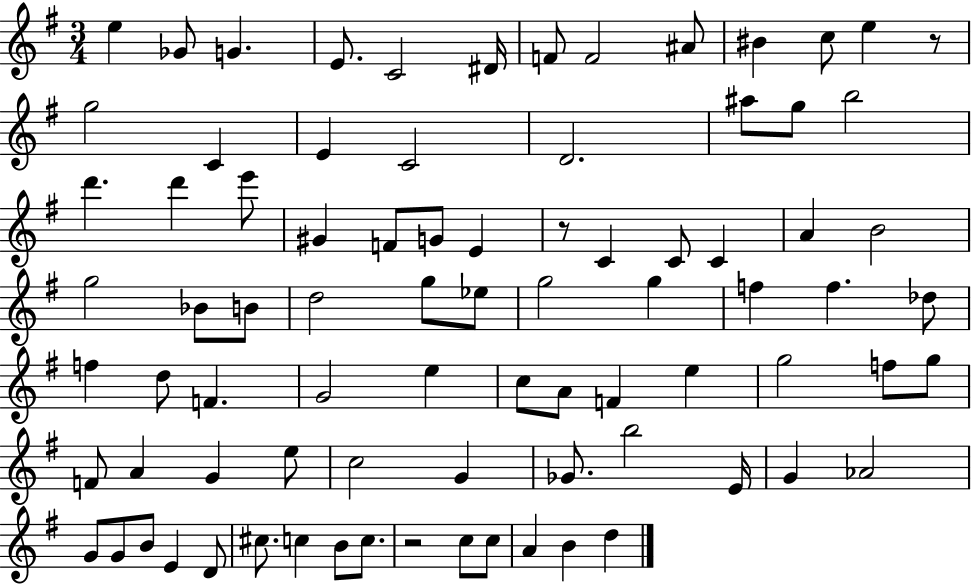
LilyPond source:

{
  \clef treble
  \numericTimeSignature
  \time 3/4
  \key g \major
  e''4 ges'8 g'4. | e'8. c'2 dis'16 | f'8 f'2 ais'8 | bis'4 c''8 e''4 r8 | \break g''2 c'4 | e'4 c'2 | d'2. | ais''8 g''8 b''2 | \break d'''4. d'''4 e'''8 | gis'4 f'8 g'8 e'4 | r8 c'4 c'8 c'4 | a'4 b'2 | \break g''2 bes'8 b'8 | d''2 g''8 ees''8 | g''2 g''4 | f''4 f''4. des''8 | \break f''4 d''8 f'4. | g'2 e''4 | c''8 a'8 f'4 e''4 | g''2 f''8 g''8 | \break f'8 a'4 g'4 e''8 | c''2 g'4 | ges'8. b''2 e'16 | g'4 aes'2 | \break g'8 g'8 b'8 e'4 d'8 | cis''8. c''4 b'8 c''8. | r2 c''8 c''8 | a'4 b'4 d''4 | \break \bar "|."
}